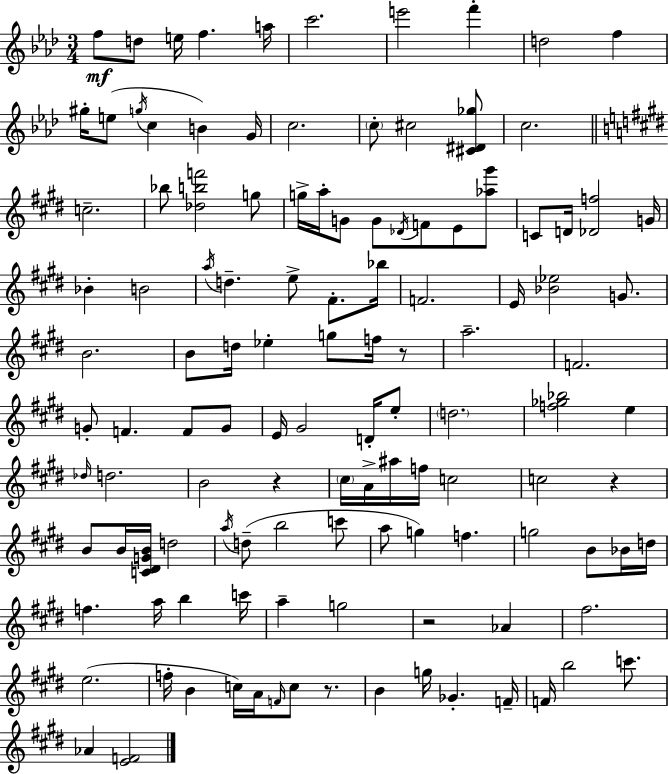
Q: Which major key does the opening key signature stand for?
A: Ab major